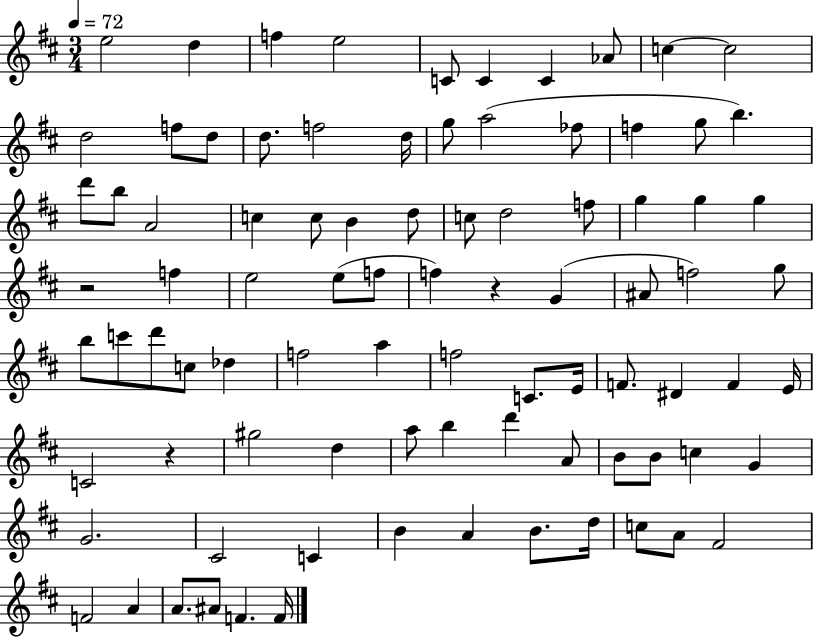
{
  \clef treble
  \numericTimeSignature
  \time 3/4
  \key d \major
  \tempo 4 = 72
  e''2 d''4 | f''4 e''2 | c'8 c'4 c'4 aes'8 | c''4~ c''2 | \break d''2 f''8 d''8 | d''8. f''2 d''16 | g''8 a''2( fes''8 | f''4 g''8 b''4.) | \break d'''8 b''8 a'2 | c''4 c''8 b'4 d''8 | c''8 d''2 f''8 | g''4 g''4 g''4 | \break r2 f''4 | e''2 e''8( f''8 | f''4) r4 g'4( | ais'8 f''2) g''8 | \break b''8 c'''8 d'''8 c''8 des''4 | f''2 a''4 | f''2 c'8. e'16 | f'8. dis'4 f'4 e'16 | \break c'2 r4 | gis''2 d''4 | a''8 b''4 d'''4 a'8 | b'8 b'8 c''4 g'4 | \break g'2. | cis'2 c'4 | b'4 a'4 b'8. d''16 | c''8 a'8 fis'2 | \break f'2 a'4 | a'8. ais'8 f'4. f'16 | \bar "|."
}